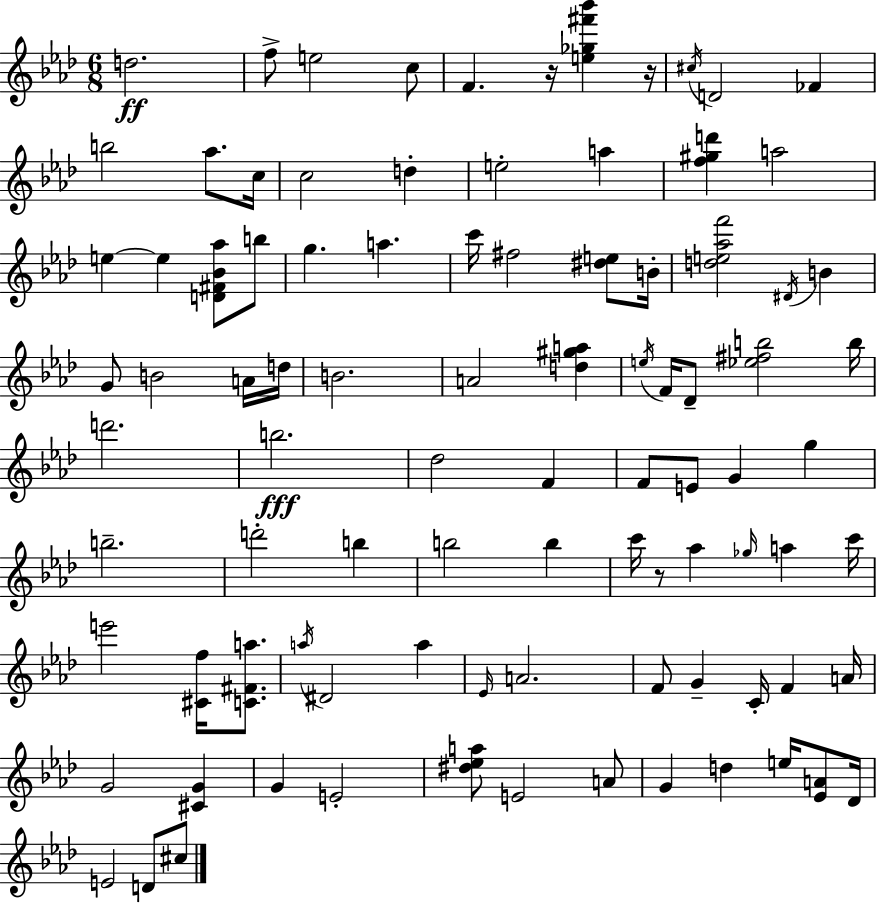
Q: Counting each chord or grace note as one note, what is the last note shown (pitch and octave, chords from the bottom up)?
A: C#5